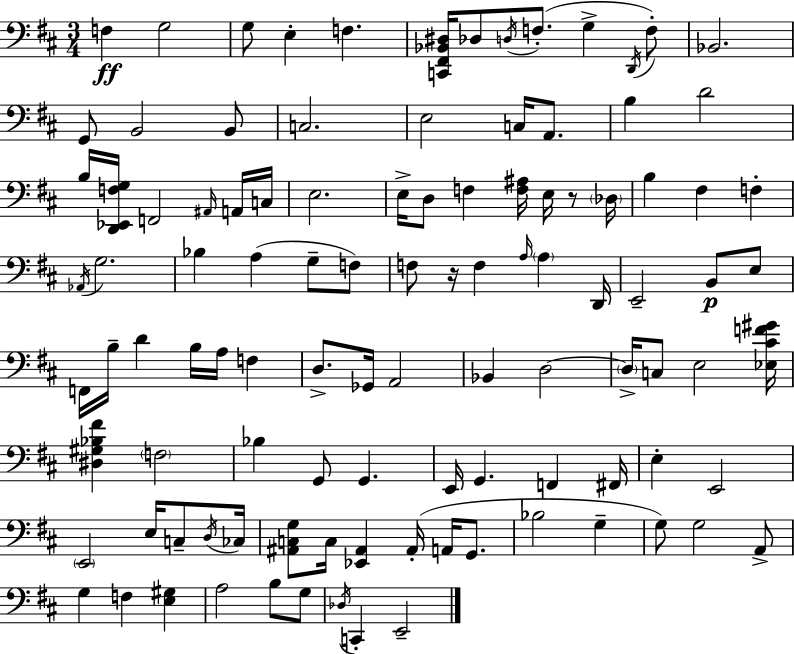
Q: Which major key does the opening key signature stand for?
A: D major